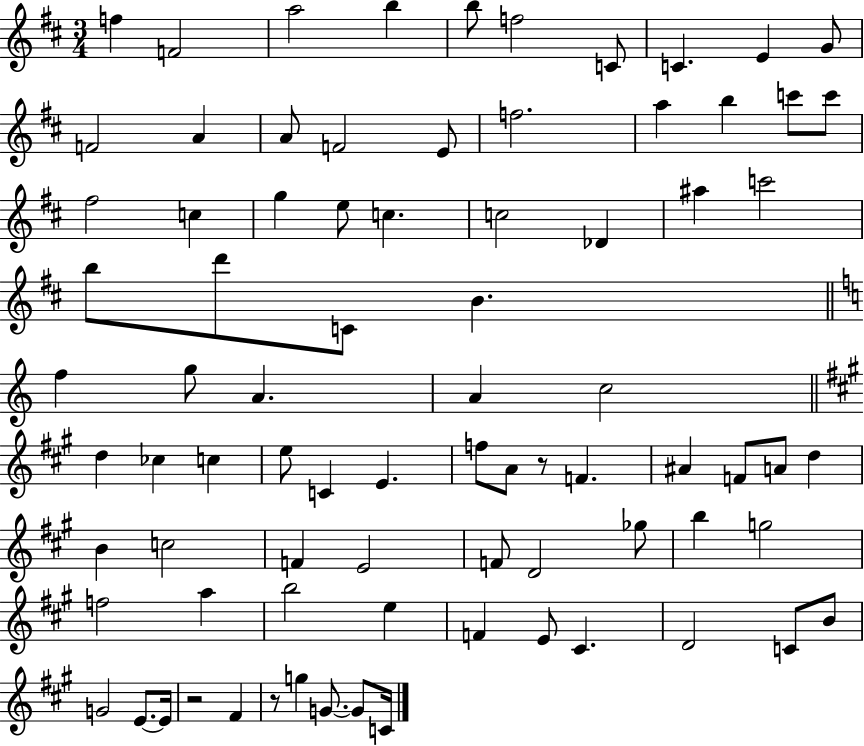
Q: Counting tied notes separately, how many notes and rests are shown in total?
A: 81